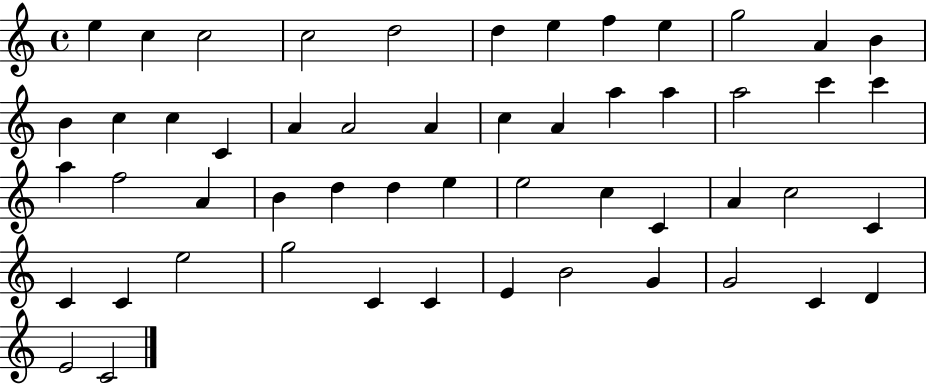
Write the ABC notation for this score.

X:1
T:
M:C
L:1/8
K:C
e2 c2 c4 | c4 d4 | d2 e2 f2 e2 | g4 A2 B2 |
B2 c2 c2 C2 | A2 A4 A2 | c2 A2 a2 a2 | a4 c'2 c'2 |
a2 f4 A2 | B2 d2 d2 e2 | e4 c2 C2 | A2 c4 C2 |
C2 C2 e4 | g4 C2 C2 | E2 B4 G2 | G4 C2 D2 |
E4 C4 |]